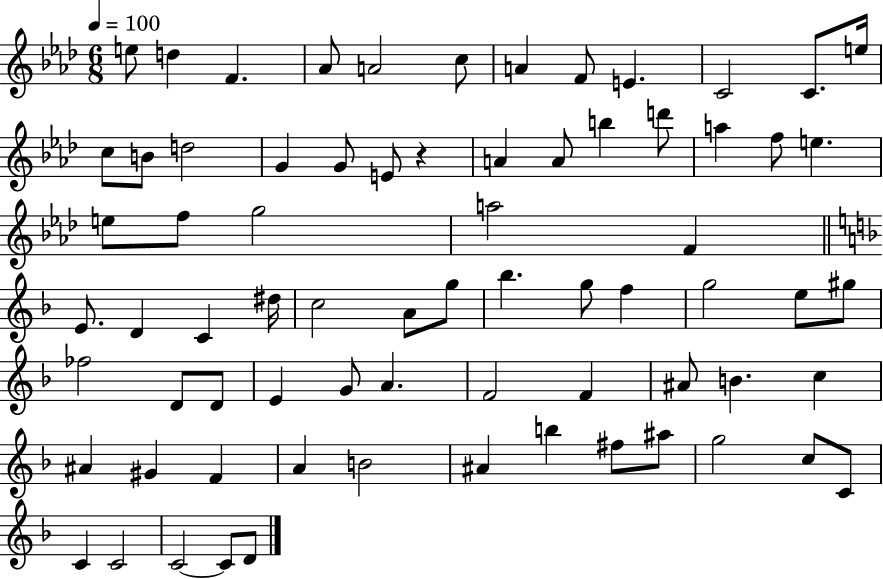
X:1
T:
M:6/8
L:1/8
Q:1/4=100
K:Ab
=e =d2 F3 | A =A4 c | =A2 F =E3 | C4 C3/2 =e/2 |
c =B =d4 | G2 G =E z2 | =A2 =A =b2 =d' | =a2 f =e3 |
=e f g4 | =a4 F2 ||
K:F
E3/2 D2 C2 ^d/2 | c4 A g | b3 g f2 | g4 e ^g |
_f4 D D | E2 G A3 | F4 F2 | ^A =B3 c2 |
^A2 ^G2 F2 | A2 =B4 | ^A2 =b2 ^f ^a | g4 c C |
C2 C4 | C4- C D |]